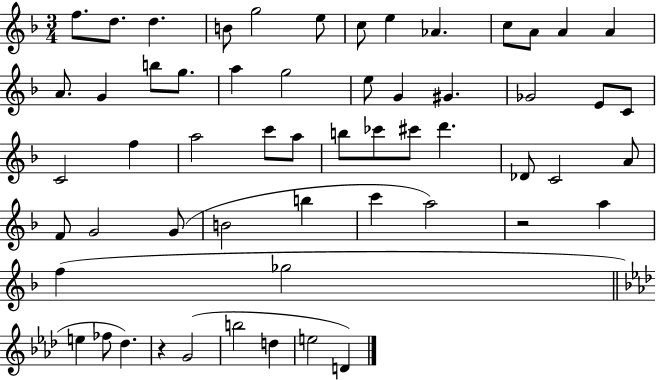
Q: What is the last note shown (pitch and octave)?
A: D4